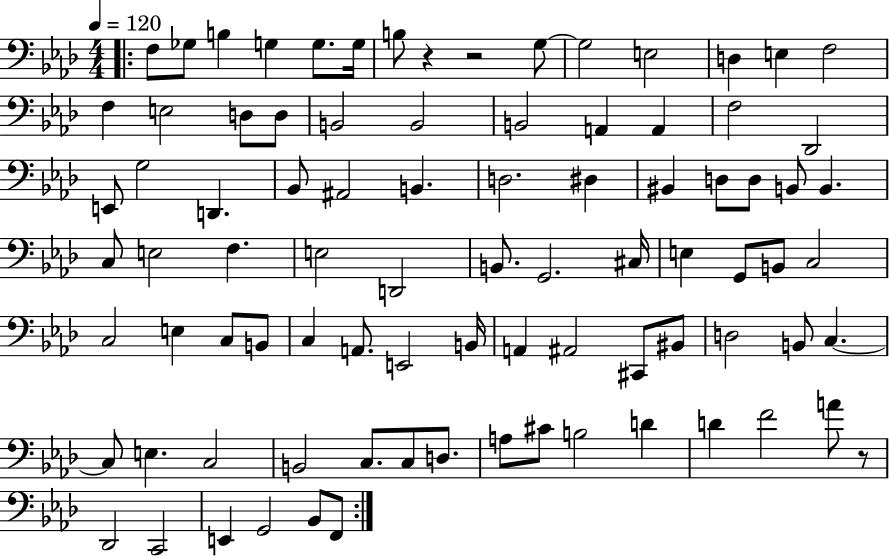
F3/e Gb3/e B3/q G3/q G3/e. G3/s B3/e R/q R/h G3/e G3/h E3/h D3/q E3/q F3/h F3/q E3/h D3/e D3/e B2/h B2/h B2/h A2/q A2/q F3/h Db2/h E2/e G3/h D2/q. Bb2/e A#2/h B2/q. D3/h. D#3/q B#2/q D3/e D3/e B2/e B2/q. C3/e E3/h F3/q. E3/h D2/h B2/e. G2/h. C#3/s E3/q G2/e B2/e C3/h C3/h E3/q C3/e B2/e C3/q A2/e. E2/h B2/s A2/q A#2/h C#2/e B#2/e D3/h B2/e C3/q. C3/e E3/q. C3/h B2/h C3/e. C3/e D3/e. A3/e C#4/e B3/h D4/q D4/q F4/h A4/e R/e Db2/h C2/h E2/q G2/h Bb2/e F2/e